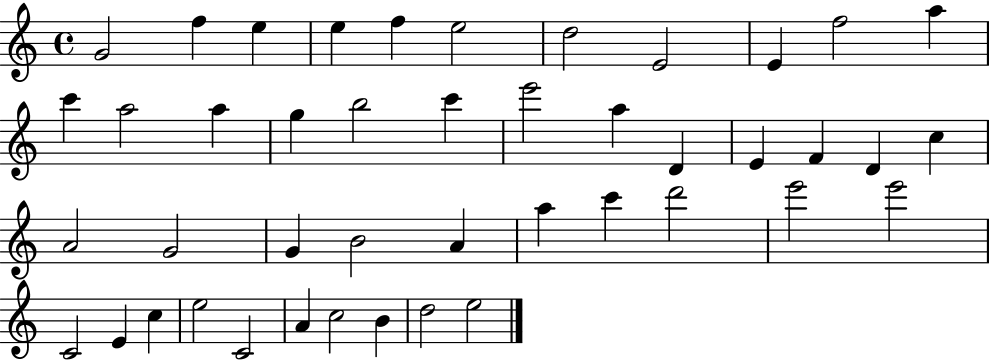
G4/h F5/q E5/q E5/q F5/q E5/h D5/h E4/h E4/q F5/h A5/q C6/q A5/h A5/q G5/q B5/h C6/q E6/h A5/q D4/q E4/q F4/q D4/q C5/q A4/h G4/h G4/q B4/h A4/q A5/q C6/q D6/h E6/h E6/h C4/h E4/q C5/q E5/h C4/h A4/q C5/h B4/q D5/h E5/h